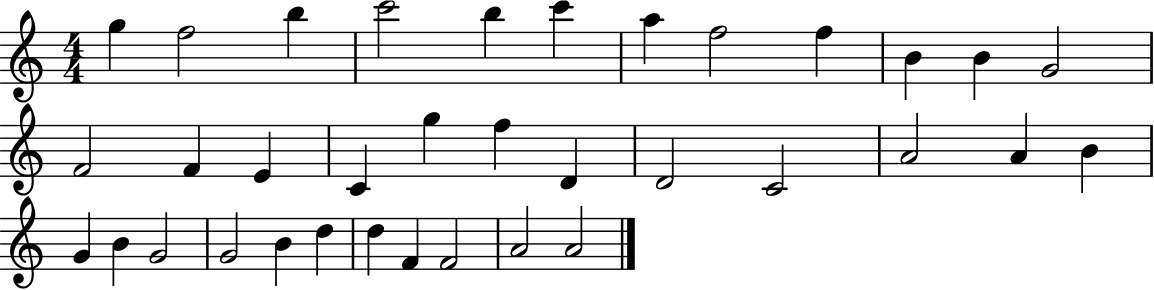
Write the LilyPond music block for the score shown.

{
  \clef treble
  \numericTimeSignature
  \time 4/4
  \key c \major
  g''4 f''2 b''4 | c'''2 b''4 c'''4 | a''4 f''2 f''4 | b'4 b'4 g'2 | \break f'2 f'4 e'4 | c'4 g''4 f''4 d'4 | d'2 c'2 | a'2 a'4 b'4 | \break g'4 b'4 g'2 | g'2 b'4 d''4 | d''4 f'4 f'2 | a'2 a'2 | \break \bar "|."
}